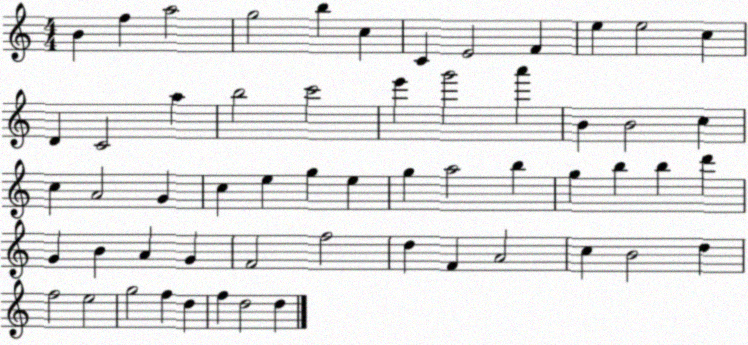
X:1
T:
M:4/4
L:1/8
K:C
B2 f2 a4 | g4 b2 c2 | C2 E4 F2 | e2 e4 c2 |
D2 C4 a2 | b4 c'4 | e'2 g'4 a'2 | B2 B4 c2 |
c2 A4 G2 | c2 e2 g2 e2 | g2 a4 b2 | g2 b2 b2 d'2 |
G2 B2 A2 G2 | F4 f4 | d2 F2 A4 | c2 B4 d2 |
f4 e4 | g4 f2 d2 | f2 d4 d2 |]